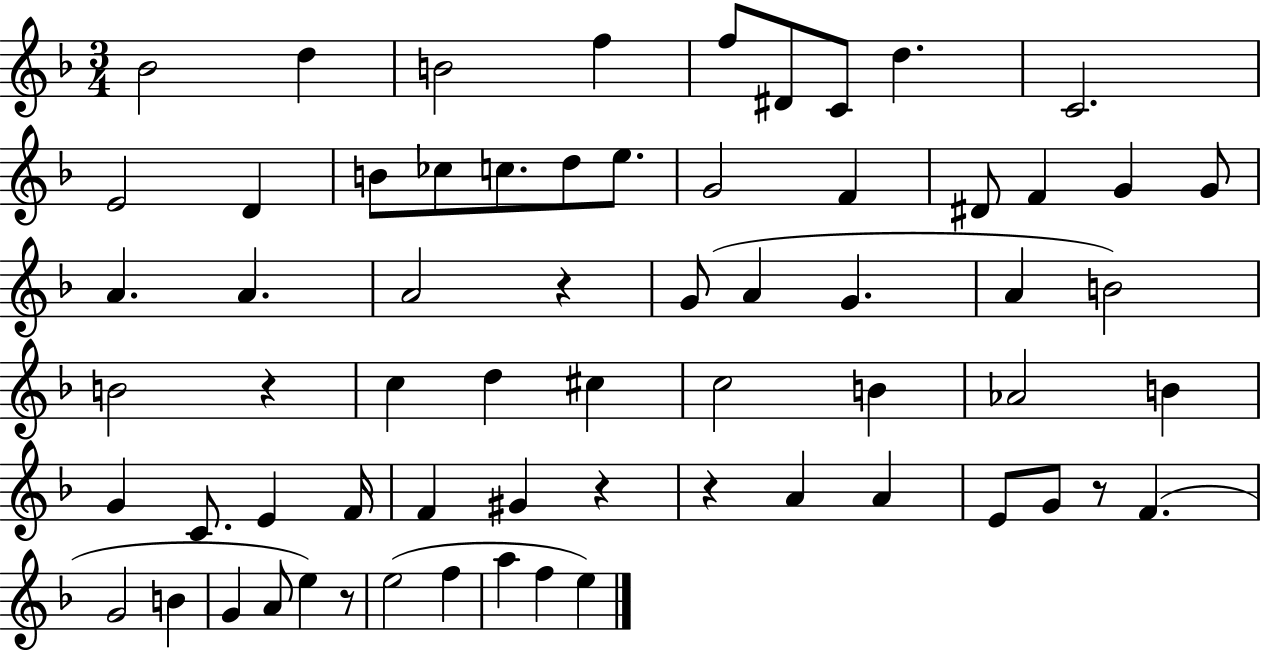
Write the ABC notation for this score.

X:1
T:
M:3/4
L:1/8
K:F
B4 d2 | =B4 f2 | f ^D C =d3 | C6 |
E4 D2 | =B _c =c3/2 d e3/2 | G4 F2 | ^D F2 G2 G |
A3 A3 | A4 z2 | (G A2 G3 | A2 =B4) |
=B4 z2 | c2 d2 ^c2 | c4 =B2 | _A4 =B2 |
G2 C3/2 E2 F/2 | F2 ^G2 z2 | z2 A2 A2 | E G z (F3 |
G4 =B2 | G2 A e2) z | (e4 f2 | a2 f2 e2) |]